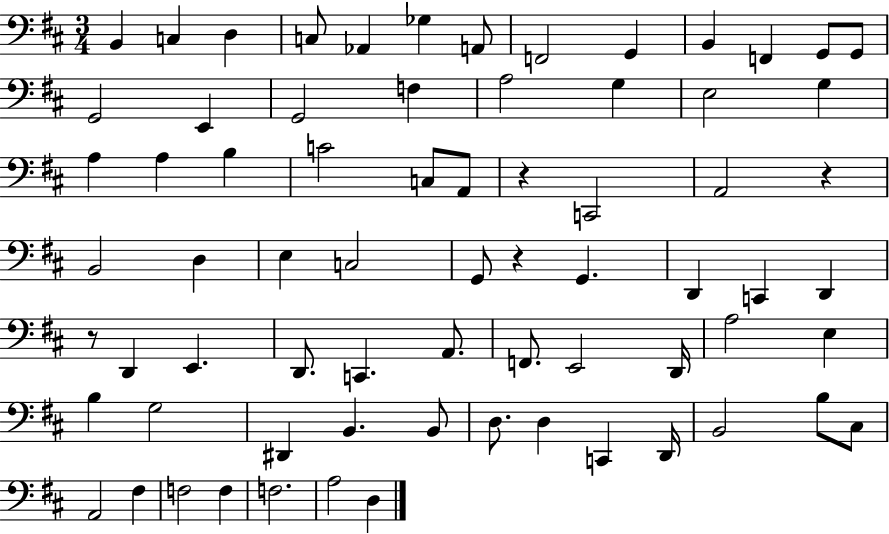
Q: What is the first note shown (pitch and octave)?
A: B2